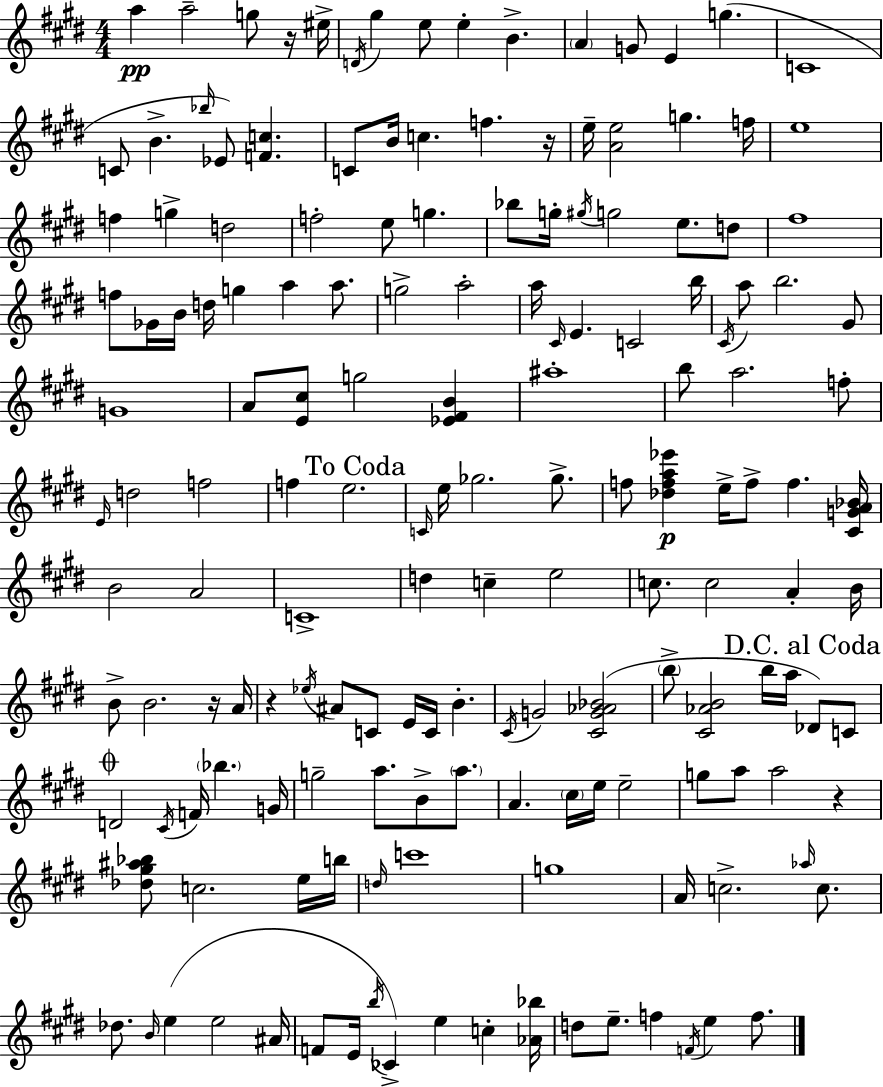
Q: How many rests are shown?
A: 5